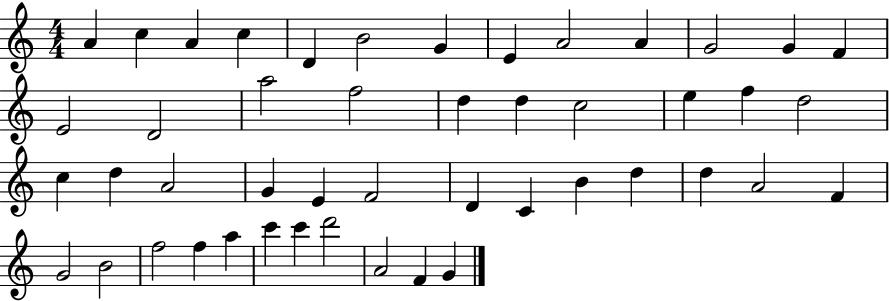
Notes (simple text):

A4/q C5/q A4/q C5/q D4/q B4/h G4/q E4/q A4/h A4/q G4/h G4/q F4/q E4/h D4/h A5/h F5/h D5/q D5/q C5/h E5/q F5/q D5/h C5/q D5/q A4/h G4/q E4/q F4/h D4/q C4/q B4/q D5/q D5/q A4/h F4/q G4/h B4/h F5/h F5/q A5/q C6/q C6/q D6/h A4/h F4/q G4/q